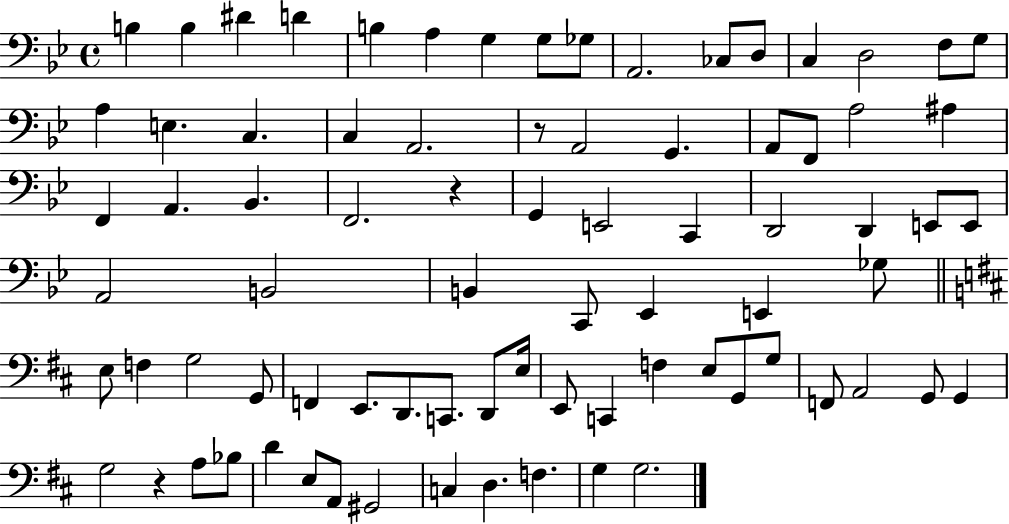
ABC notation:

X:1
T:
M:C
L:1/8
K:Bb clef=bass
=B,2 =B,2 ^D2 =D2 | =B,2 A,2 G,2 G, _G, | A,,6 _C, D, | C,2 D,4 F, G, |
A,2 =E,3 C,3 | C,2 A,,6 | z A,,4 G,,3 | A,, F,, A,4 ^A,2 |
F,,2 A,,3 B,,3 | F,,6 z2 | G,,2 =E,,4 C,,2 | D,,4 D,,2 =E,, =E,, |
A,,4 =B,,4 | =B,,2 C,, E,,2 =E,,2 _G, ||
K:D clef=bass
E, =F,2 G,4 G,, | =F,,2 E,,3/2 D,,3/2 =C,,3/2 D,, E,/2 | E,, =C,,2 =F,2 E, G,, G, | =F,, A,,4 G,, G,,2 |
G,4 z2 A, _B, | D2 E, A,, ^G,,4 | =C,2 D,3 =F,3 | G,2 G,6 |]